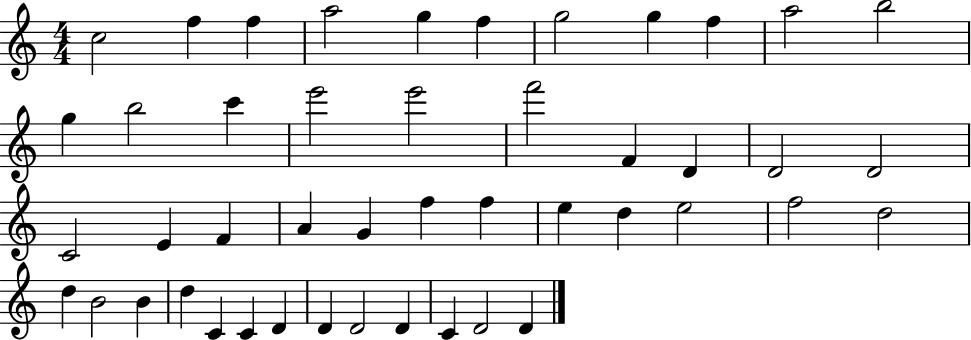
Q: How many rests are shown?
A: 0